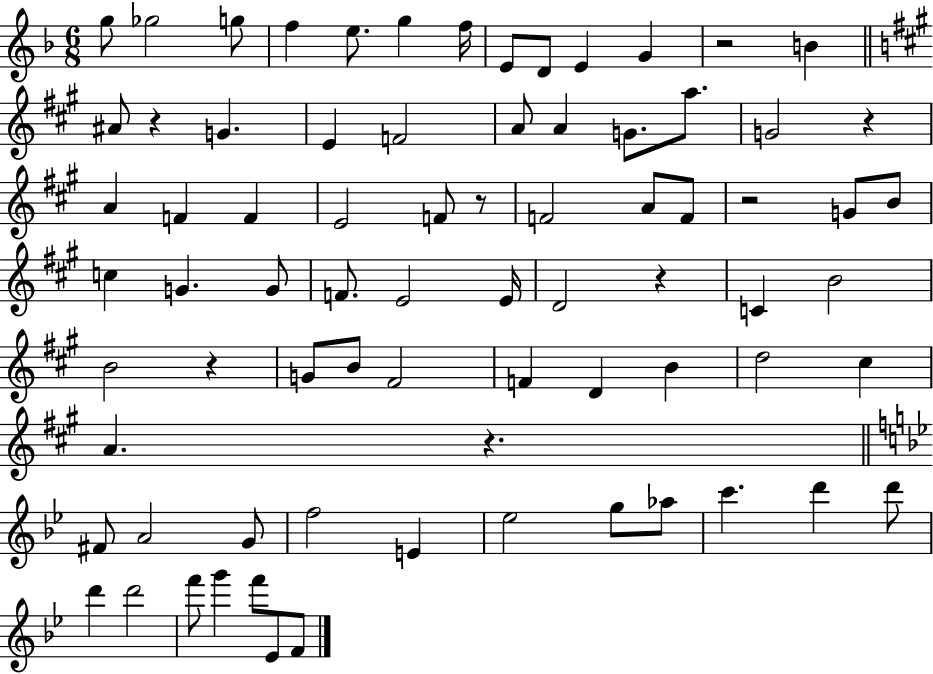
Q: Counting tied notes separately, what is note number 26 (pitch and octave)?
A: F4